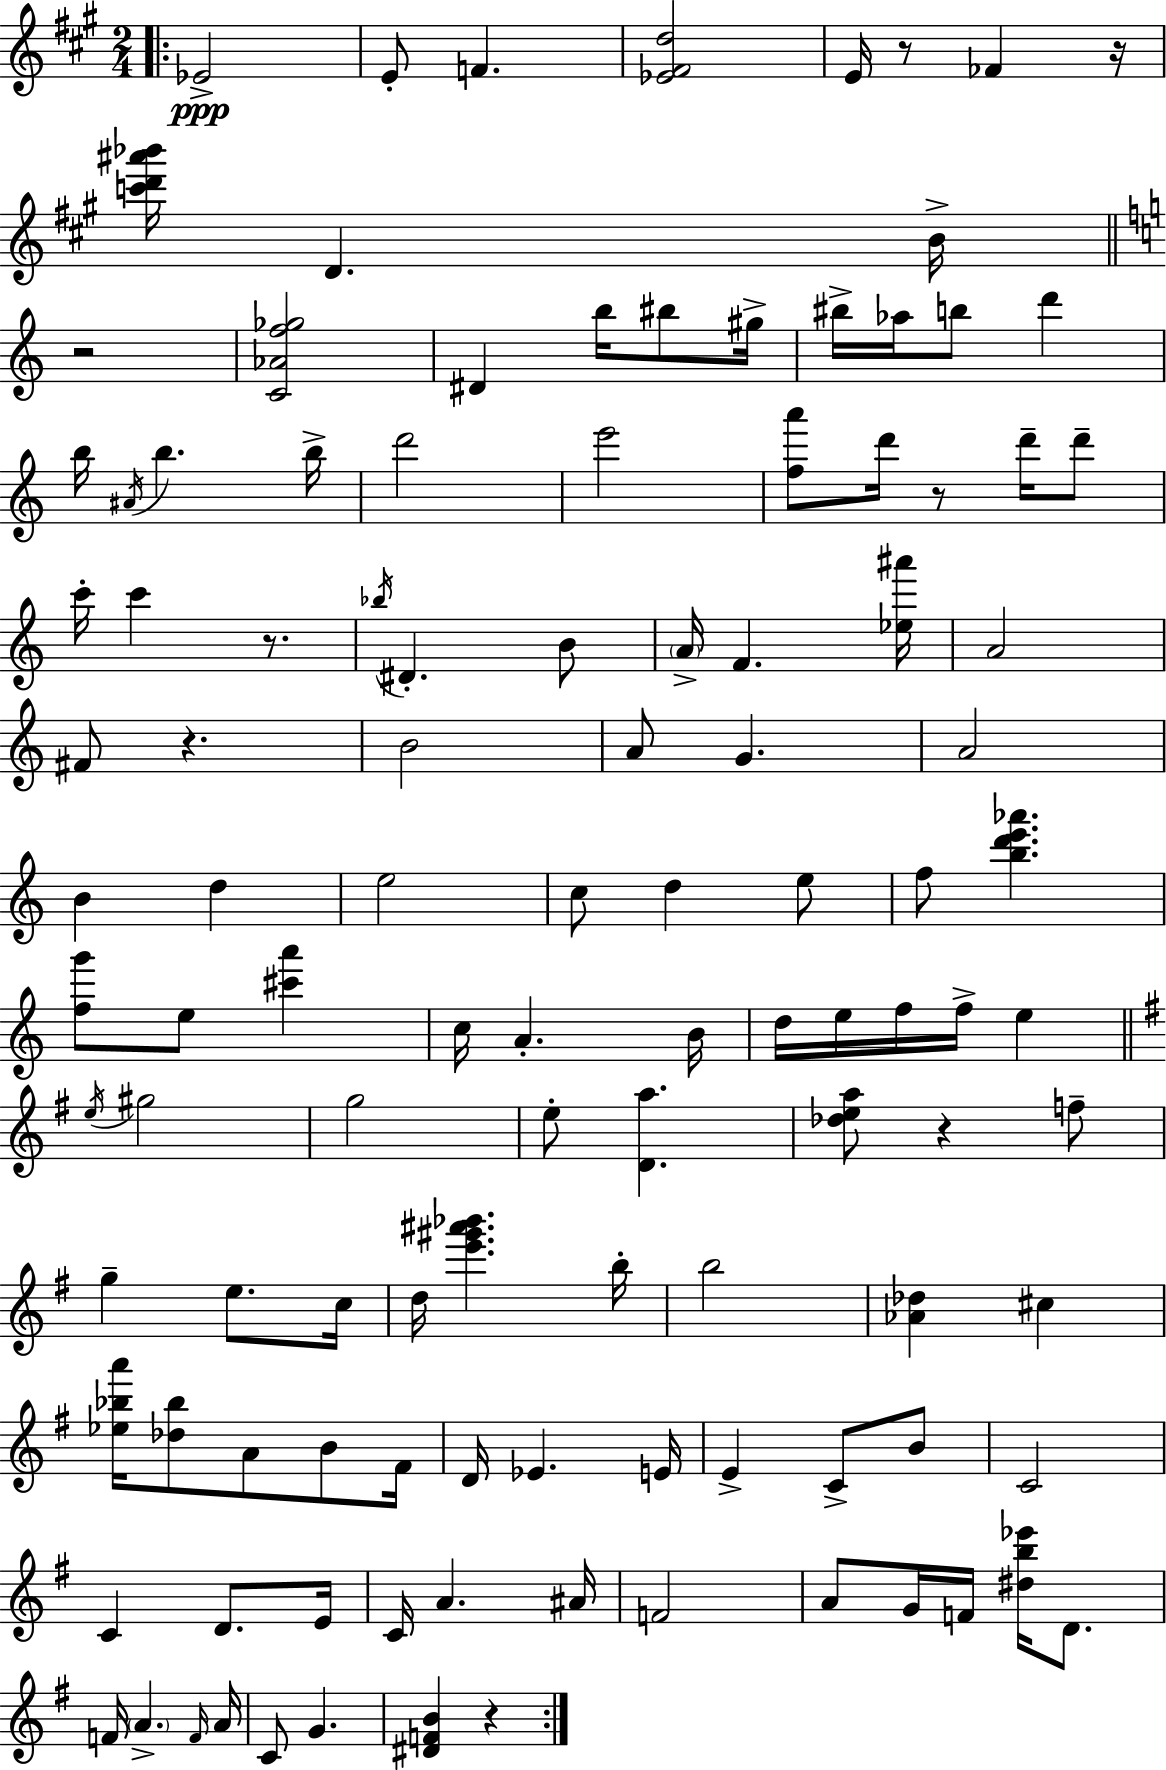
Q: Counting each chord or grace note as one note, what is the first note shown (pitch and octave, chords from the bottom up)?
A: Eb4